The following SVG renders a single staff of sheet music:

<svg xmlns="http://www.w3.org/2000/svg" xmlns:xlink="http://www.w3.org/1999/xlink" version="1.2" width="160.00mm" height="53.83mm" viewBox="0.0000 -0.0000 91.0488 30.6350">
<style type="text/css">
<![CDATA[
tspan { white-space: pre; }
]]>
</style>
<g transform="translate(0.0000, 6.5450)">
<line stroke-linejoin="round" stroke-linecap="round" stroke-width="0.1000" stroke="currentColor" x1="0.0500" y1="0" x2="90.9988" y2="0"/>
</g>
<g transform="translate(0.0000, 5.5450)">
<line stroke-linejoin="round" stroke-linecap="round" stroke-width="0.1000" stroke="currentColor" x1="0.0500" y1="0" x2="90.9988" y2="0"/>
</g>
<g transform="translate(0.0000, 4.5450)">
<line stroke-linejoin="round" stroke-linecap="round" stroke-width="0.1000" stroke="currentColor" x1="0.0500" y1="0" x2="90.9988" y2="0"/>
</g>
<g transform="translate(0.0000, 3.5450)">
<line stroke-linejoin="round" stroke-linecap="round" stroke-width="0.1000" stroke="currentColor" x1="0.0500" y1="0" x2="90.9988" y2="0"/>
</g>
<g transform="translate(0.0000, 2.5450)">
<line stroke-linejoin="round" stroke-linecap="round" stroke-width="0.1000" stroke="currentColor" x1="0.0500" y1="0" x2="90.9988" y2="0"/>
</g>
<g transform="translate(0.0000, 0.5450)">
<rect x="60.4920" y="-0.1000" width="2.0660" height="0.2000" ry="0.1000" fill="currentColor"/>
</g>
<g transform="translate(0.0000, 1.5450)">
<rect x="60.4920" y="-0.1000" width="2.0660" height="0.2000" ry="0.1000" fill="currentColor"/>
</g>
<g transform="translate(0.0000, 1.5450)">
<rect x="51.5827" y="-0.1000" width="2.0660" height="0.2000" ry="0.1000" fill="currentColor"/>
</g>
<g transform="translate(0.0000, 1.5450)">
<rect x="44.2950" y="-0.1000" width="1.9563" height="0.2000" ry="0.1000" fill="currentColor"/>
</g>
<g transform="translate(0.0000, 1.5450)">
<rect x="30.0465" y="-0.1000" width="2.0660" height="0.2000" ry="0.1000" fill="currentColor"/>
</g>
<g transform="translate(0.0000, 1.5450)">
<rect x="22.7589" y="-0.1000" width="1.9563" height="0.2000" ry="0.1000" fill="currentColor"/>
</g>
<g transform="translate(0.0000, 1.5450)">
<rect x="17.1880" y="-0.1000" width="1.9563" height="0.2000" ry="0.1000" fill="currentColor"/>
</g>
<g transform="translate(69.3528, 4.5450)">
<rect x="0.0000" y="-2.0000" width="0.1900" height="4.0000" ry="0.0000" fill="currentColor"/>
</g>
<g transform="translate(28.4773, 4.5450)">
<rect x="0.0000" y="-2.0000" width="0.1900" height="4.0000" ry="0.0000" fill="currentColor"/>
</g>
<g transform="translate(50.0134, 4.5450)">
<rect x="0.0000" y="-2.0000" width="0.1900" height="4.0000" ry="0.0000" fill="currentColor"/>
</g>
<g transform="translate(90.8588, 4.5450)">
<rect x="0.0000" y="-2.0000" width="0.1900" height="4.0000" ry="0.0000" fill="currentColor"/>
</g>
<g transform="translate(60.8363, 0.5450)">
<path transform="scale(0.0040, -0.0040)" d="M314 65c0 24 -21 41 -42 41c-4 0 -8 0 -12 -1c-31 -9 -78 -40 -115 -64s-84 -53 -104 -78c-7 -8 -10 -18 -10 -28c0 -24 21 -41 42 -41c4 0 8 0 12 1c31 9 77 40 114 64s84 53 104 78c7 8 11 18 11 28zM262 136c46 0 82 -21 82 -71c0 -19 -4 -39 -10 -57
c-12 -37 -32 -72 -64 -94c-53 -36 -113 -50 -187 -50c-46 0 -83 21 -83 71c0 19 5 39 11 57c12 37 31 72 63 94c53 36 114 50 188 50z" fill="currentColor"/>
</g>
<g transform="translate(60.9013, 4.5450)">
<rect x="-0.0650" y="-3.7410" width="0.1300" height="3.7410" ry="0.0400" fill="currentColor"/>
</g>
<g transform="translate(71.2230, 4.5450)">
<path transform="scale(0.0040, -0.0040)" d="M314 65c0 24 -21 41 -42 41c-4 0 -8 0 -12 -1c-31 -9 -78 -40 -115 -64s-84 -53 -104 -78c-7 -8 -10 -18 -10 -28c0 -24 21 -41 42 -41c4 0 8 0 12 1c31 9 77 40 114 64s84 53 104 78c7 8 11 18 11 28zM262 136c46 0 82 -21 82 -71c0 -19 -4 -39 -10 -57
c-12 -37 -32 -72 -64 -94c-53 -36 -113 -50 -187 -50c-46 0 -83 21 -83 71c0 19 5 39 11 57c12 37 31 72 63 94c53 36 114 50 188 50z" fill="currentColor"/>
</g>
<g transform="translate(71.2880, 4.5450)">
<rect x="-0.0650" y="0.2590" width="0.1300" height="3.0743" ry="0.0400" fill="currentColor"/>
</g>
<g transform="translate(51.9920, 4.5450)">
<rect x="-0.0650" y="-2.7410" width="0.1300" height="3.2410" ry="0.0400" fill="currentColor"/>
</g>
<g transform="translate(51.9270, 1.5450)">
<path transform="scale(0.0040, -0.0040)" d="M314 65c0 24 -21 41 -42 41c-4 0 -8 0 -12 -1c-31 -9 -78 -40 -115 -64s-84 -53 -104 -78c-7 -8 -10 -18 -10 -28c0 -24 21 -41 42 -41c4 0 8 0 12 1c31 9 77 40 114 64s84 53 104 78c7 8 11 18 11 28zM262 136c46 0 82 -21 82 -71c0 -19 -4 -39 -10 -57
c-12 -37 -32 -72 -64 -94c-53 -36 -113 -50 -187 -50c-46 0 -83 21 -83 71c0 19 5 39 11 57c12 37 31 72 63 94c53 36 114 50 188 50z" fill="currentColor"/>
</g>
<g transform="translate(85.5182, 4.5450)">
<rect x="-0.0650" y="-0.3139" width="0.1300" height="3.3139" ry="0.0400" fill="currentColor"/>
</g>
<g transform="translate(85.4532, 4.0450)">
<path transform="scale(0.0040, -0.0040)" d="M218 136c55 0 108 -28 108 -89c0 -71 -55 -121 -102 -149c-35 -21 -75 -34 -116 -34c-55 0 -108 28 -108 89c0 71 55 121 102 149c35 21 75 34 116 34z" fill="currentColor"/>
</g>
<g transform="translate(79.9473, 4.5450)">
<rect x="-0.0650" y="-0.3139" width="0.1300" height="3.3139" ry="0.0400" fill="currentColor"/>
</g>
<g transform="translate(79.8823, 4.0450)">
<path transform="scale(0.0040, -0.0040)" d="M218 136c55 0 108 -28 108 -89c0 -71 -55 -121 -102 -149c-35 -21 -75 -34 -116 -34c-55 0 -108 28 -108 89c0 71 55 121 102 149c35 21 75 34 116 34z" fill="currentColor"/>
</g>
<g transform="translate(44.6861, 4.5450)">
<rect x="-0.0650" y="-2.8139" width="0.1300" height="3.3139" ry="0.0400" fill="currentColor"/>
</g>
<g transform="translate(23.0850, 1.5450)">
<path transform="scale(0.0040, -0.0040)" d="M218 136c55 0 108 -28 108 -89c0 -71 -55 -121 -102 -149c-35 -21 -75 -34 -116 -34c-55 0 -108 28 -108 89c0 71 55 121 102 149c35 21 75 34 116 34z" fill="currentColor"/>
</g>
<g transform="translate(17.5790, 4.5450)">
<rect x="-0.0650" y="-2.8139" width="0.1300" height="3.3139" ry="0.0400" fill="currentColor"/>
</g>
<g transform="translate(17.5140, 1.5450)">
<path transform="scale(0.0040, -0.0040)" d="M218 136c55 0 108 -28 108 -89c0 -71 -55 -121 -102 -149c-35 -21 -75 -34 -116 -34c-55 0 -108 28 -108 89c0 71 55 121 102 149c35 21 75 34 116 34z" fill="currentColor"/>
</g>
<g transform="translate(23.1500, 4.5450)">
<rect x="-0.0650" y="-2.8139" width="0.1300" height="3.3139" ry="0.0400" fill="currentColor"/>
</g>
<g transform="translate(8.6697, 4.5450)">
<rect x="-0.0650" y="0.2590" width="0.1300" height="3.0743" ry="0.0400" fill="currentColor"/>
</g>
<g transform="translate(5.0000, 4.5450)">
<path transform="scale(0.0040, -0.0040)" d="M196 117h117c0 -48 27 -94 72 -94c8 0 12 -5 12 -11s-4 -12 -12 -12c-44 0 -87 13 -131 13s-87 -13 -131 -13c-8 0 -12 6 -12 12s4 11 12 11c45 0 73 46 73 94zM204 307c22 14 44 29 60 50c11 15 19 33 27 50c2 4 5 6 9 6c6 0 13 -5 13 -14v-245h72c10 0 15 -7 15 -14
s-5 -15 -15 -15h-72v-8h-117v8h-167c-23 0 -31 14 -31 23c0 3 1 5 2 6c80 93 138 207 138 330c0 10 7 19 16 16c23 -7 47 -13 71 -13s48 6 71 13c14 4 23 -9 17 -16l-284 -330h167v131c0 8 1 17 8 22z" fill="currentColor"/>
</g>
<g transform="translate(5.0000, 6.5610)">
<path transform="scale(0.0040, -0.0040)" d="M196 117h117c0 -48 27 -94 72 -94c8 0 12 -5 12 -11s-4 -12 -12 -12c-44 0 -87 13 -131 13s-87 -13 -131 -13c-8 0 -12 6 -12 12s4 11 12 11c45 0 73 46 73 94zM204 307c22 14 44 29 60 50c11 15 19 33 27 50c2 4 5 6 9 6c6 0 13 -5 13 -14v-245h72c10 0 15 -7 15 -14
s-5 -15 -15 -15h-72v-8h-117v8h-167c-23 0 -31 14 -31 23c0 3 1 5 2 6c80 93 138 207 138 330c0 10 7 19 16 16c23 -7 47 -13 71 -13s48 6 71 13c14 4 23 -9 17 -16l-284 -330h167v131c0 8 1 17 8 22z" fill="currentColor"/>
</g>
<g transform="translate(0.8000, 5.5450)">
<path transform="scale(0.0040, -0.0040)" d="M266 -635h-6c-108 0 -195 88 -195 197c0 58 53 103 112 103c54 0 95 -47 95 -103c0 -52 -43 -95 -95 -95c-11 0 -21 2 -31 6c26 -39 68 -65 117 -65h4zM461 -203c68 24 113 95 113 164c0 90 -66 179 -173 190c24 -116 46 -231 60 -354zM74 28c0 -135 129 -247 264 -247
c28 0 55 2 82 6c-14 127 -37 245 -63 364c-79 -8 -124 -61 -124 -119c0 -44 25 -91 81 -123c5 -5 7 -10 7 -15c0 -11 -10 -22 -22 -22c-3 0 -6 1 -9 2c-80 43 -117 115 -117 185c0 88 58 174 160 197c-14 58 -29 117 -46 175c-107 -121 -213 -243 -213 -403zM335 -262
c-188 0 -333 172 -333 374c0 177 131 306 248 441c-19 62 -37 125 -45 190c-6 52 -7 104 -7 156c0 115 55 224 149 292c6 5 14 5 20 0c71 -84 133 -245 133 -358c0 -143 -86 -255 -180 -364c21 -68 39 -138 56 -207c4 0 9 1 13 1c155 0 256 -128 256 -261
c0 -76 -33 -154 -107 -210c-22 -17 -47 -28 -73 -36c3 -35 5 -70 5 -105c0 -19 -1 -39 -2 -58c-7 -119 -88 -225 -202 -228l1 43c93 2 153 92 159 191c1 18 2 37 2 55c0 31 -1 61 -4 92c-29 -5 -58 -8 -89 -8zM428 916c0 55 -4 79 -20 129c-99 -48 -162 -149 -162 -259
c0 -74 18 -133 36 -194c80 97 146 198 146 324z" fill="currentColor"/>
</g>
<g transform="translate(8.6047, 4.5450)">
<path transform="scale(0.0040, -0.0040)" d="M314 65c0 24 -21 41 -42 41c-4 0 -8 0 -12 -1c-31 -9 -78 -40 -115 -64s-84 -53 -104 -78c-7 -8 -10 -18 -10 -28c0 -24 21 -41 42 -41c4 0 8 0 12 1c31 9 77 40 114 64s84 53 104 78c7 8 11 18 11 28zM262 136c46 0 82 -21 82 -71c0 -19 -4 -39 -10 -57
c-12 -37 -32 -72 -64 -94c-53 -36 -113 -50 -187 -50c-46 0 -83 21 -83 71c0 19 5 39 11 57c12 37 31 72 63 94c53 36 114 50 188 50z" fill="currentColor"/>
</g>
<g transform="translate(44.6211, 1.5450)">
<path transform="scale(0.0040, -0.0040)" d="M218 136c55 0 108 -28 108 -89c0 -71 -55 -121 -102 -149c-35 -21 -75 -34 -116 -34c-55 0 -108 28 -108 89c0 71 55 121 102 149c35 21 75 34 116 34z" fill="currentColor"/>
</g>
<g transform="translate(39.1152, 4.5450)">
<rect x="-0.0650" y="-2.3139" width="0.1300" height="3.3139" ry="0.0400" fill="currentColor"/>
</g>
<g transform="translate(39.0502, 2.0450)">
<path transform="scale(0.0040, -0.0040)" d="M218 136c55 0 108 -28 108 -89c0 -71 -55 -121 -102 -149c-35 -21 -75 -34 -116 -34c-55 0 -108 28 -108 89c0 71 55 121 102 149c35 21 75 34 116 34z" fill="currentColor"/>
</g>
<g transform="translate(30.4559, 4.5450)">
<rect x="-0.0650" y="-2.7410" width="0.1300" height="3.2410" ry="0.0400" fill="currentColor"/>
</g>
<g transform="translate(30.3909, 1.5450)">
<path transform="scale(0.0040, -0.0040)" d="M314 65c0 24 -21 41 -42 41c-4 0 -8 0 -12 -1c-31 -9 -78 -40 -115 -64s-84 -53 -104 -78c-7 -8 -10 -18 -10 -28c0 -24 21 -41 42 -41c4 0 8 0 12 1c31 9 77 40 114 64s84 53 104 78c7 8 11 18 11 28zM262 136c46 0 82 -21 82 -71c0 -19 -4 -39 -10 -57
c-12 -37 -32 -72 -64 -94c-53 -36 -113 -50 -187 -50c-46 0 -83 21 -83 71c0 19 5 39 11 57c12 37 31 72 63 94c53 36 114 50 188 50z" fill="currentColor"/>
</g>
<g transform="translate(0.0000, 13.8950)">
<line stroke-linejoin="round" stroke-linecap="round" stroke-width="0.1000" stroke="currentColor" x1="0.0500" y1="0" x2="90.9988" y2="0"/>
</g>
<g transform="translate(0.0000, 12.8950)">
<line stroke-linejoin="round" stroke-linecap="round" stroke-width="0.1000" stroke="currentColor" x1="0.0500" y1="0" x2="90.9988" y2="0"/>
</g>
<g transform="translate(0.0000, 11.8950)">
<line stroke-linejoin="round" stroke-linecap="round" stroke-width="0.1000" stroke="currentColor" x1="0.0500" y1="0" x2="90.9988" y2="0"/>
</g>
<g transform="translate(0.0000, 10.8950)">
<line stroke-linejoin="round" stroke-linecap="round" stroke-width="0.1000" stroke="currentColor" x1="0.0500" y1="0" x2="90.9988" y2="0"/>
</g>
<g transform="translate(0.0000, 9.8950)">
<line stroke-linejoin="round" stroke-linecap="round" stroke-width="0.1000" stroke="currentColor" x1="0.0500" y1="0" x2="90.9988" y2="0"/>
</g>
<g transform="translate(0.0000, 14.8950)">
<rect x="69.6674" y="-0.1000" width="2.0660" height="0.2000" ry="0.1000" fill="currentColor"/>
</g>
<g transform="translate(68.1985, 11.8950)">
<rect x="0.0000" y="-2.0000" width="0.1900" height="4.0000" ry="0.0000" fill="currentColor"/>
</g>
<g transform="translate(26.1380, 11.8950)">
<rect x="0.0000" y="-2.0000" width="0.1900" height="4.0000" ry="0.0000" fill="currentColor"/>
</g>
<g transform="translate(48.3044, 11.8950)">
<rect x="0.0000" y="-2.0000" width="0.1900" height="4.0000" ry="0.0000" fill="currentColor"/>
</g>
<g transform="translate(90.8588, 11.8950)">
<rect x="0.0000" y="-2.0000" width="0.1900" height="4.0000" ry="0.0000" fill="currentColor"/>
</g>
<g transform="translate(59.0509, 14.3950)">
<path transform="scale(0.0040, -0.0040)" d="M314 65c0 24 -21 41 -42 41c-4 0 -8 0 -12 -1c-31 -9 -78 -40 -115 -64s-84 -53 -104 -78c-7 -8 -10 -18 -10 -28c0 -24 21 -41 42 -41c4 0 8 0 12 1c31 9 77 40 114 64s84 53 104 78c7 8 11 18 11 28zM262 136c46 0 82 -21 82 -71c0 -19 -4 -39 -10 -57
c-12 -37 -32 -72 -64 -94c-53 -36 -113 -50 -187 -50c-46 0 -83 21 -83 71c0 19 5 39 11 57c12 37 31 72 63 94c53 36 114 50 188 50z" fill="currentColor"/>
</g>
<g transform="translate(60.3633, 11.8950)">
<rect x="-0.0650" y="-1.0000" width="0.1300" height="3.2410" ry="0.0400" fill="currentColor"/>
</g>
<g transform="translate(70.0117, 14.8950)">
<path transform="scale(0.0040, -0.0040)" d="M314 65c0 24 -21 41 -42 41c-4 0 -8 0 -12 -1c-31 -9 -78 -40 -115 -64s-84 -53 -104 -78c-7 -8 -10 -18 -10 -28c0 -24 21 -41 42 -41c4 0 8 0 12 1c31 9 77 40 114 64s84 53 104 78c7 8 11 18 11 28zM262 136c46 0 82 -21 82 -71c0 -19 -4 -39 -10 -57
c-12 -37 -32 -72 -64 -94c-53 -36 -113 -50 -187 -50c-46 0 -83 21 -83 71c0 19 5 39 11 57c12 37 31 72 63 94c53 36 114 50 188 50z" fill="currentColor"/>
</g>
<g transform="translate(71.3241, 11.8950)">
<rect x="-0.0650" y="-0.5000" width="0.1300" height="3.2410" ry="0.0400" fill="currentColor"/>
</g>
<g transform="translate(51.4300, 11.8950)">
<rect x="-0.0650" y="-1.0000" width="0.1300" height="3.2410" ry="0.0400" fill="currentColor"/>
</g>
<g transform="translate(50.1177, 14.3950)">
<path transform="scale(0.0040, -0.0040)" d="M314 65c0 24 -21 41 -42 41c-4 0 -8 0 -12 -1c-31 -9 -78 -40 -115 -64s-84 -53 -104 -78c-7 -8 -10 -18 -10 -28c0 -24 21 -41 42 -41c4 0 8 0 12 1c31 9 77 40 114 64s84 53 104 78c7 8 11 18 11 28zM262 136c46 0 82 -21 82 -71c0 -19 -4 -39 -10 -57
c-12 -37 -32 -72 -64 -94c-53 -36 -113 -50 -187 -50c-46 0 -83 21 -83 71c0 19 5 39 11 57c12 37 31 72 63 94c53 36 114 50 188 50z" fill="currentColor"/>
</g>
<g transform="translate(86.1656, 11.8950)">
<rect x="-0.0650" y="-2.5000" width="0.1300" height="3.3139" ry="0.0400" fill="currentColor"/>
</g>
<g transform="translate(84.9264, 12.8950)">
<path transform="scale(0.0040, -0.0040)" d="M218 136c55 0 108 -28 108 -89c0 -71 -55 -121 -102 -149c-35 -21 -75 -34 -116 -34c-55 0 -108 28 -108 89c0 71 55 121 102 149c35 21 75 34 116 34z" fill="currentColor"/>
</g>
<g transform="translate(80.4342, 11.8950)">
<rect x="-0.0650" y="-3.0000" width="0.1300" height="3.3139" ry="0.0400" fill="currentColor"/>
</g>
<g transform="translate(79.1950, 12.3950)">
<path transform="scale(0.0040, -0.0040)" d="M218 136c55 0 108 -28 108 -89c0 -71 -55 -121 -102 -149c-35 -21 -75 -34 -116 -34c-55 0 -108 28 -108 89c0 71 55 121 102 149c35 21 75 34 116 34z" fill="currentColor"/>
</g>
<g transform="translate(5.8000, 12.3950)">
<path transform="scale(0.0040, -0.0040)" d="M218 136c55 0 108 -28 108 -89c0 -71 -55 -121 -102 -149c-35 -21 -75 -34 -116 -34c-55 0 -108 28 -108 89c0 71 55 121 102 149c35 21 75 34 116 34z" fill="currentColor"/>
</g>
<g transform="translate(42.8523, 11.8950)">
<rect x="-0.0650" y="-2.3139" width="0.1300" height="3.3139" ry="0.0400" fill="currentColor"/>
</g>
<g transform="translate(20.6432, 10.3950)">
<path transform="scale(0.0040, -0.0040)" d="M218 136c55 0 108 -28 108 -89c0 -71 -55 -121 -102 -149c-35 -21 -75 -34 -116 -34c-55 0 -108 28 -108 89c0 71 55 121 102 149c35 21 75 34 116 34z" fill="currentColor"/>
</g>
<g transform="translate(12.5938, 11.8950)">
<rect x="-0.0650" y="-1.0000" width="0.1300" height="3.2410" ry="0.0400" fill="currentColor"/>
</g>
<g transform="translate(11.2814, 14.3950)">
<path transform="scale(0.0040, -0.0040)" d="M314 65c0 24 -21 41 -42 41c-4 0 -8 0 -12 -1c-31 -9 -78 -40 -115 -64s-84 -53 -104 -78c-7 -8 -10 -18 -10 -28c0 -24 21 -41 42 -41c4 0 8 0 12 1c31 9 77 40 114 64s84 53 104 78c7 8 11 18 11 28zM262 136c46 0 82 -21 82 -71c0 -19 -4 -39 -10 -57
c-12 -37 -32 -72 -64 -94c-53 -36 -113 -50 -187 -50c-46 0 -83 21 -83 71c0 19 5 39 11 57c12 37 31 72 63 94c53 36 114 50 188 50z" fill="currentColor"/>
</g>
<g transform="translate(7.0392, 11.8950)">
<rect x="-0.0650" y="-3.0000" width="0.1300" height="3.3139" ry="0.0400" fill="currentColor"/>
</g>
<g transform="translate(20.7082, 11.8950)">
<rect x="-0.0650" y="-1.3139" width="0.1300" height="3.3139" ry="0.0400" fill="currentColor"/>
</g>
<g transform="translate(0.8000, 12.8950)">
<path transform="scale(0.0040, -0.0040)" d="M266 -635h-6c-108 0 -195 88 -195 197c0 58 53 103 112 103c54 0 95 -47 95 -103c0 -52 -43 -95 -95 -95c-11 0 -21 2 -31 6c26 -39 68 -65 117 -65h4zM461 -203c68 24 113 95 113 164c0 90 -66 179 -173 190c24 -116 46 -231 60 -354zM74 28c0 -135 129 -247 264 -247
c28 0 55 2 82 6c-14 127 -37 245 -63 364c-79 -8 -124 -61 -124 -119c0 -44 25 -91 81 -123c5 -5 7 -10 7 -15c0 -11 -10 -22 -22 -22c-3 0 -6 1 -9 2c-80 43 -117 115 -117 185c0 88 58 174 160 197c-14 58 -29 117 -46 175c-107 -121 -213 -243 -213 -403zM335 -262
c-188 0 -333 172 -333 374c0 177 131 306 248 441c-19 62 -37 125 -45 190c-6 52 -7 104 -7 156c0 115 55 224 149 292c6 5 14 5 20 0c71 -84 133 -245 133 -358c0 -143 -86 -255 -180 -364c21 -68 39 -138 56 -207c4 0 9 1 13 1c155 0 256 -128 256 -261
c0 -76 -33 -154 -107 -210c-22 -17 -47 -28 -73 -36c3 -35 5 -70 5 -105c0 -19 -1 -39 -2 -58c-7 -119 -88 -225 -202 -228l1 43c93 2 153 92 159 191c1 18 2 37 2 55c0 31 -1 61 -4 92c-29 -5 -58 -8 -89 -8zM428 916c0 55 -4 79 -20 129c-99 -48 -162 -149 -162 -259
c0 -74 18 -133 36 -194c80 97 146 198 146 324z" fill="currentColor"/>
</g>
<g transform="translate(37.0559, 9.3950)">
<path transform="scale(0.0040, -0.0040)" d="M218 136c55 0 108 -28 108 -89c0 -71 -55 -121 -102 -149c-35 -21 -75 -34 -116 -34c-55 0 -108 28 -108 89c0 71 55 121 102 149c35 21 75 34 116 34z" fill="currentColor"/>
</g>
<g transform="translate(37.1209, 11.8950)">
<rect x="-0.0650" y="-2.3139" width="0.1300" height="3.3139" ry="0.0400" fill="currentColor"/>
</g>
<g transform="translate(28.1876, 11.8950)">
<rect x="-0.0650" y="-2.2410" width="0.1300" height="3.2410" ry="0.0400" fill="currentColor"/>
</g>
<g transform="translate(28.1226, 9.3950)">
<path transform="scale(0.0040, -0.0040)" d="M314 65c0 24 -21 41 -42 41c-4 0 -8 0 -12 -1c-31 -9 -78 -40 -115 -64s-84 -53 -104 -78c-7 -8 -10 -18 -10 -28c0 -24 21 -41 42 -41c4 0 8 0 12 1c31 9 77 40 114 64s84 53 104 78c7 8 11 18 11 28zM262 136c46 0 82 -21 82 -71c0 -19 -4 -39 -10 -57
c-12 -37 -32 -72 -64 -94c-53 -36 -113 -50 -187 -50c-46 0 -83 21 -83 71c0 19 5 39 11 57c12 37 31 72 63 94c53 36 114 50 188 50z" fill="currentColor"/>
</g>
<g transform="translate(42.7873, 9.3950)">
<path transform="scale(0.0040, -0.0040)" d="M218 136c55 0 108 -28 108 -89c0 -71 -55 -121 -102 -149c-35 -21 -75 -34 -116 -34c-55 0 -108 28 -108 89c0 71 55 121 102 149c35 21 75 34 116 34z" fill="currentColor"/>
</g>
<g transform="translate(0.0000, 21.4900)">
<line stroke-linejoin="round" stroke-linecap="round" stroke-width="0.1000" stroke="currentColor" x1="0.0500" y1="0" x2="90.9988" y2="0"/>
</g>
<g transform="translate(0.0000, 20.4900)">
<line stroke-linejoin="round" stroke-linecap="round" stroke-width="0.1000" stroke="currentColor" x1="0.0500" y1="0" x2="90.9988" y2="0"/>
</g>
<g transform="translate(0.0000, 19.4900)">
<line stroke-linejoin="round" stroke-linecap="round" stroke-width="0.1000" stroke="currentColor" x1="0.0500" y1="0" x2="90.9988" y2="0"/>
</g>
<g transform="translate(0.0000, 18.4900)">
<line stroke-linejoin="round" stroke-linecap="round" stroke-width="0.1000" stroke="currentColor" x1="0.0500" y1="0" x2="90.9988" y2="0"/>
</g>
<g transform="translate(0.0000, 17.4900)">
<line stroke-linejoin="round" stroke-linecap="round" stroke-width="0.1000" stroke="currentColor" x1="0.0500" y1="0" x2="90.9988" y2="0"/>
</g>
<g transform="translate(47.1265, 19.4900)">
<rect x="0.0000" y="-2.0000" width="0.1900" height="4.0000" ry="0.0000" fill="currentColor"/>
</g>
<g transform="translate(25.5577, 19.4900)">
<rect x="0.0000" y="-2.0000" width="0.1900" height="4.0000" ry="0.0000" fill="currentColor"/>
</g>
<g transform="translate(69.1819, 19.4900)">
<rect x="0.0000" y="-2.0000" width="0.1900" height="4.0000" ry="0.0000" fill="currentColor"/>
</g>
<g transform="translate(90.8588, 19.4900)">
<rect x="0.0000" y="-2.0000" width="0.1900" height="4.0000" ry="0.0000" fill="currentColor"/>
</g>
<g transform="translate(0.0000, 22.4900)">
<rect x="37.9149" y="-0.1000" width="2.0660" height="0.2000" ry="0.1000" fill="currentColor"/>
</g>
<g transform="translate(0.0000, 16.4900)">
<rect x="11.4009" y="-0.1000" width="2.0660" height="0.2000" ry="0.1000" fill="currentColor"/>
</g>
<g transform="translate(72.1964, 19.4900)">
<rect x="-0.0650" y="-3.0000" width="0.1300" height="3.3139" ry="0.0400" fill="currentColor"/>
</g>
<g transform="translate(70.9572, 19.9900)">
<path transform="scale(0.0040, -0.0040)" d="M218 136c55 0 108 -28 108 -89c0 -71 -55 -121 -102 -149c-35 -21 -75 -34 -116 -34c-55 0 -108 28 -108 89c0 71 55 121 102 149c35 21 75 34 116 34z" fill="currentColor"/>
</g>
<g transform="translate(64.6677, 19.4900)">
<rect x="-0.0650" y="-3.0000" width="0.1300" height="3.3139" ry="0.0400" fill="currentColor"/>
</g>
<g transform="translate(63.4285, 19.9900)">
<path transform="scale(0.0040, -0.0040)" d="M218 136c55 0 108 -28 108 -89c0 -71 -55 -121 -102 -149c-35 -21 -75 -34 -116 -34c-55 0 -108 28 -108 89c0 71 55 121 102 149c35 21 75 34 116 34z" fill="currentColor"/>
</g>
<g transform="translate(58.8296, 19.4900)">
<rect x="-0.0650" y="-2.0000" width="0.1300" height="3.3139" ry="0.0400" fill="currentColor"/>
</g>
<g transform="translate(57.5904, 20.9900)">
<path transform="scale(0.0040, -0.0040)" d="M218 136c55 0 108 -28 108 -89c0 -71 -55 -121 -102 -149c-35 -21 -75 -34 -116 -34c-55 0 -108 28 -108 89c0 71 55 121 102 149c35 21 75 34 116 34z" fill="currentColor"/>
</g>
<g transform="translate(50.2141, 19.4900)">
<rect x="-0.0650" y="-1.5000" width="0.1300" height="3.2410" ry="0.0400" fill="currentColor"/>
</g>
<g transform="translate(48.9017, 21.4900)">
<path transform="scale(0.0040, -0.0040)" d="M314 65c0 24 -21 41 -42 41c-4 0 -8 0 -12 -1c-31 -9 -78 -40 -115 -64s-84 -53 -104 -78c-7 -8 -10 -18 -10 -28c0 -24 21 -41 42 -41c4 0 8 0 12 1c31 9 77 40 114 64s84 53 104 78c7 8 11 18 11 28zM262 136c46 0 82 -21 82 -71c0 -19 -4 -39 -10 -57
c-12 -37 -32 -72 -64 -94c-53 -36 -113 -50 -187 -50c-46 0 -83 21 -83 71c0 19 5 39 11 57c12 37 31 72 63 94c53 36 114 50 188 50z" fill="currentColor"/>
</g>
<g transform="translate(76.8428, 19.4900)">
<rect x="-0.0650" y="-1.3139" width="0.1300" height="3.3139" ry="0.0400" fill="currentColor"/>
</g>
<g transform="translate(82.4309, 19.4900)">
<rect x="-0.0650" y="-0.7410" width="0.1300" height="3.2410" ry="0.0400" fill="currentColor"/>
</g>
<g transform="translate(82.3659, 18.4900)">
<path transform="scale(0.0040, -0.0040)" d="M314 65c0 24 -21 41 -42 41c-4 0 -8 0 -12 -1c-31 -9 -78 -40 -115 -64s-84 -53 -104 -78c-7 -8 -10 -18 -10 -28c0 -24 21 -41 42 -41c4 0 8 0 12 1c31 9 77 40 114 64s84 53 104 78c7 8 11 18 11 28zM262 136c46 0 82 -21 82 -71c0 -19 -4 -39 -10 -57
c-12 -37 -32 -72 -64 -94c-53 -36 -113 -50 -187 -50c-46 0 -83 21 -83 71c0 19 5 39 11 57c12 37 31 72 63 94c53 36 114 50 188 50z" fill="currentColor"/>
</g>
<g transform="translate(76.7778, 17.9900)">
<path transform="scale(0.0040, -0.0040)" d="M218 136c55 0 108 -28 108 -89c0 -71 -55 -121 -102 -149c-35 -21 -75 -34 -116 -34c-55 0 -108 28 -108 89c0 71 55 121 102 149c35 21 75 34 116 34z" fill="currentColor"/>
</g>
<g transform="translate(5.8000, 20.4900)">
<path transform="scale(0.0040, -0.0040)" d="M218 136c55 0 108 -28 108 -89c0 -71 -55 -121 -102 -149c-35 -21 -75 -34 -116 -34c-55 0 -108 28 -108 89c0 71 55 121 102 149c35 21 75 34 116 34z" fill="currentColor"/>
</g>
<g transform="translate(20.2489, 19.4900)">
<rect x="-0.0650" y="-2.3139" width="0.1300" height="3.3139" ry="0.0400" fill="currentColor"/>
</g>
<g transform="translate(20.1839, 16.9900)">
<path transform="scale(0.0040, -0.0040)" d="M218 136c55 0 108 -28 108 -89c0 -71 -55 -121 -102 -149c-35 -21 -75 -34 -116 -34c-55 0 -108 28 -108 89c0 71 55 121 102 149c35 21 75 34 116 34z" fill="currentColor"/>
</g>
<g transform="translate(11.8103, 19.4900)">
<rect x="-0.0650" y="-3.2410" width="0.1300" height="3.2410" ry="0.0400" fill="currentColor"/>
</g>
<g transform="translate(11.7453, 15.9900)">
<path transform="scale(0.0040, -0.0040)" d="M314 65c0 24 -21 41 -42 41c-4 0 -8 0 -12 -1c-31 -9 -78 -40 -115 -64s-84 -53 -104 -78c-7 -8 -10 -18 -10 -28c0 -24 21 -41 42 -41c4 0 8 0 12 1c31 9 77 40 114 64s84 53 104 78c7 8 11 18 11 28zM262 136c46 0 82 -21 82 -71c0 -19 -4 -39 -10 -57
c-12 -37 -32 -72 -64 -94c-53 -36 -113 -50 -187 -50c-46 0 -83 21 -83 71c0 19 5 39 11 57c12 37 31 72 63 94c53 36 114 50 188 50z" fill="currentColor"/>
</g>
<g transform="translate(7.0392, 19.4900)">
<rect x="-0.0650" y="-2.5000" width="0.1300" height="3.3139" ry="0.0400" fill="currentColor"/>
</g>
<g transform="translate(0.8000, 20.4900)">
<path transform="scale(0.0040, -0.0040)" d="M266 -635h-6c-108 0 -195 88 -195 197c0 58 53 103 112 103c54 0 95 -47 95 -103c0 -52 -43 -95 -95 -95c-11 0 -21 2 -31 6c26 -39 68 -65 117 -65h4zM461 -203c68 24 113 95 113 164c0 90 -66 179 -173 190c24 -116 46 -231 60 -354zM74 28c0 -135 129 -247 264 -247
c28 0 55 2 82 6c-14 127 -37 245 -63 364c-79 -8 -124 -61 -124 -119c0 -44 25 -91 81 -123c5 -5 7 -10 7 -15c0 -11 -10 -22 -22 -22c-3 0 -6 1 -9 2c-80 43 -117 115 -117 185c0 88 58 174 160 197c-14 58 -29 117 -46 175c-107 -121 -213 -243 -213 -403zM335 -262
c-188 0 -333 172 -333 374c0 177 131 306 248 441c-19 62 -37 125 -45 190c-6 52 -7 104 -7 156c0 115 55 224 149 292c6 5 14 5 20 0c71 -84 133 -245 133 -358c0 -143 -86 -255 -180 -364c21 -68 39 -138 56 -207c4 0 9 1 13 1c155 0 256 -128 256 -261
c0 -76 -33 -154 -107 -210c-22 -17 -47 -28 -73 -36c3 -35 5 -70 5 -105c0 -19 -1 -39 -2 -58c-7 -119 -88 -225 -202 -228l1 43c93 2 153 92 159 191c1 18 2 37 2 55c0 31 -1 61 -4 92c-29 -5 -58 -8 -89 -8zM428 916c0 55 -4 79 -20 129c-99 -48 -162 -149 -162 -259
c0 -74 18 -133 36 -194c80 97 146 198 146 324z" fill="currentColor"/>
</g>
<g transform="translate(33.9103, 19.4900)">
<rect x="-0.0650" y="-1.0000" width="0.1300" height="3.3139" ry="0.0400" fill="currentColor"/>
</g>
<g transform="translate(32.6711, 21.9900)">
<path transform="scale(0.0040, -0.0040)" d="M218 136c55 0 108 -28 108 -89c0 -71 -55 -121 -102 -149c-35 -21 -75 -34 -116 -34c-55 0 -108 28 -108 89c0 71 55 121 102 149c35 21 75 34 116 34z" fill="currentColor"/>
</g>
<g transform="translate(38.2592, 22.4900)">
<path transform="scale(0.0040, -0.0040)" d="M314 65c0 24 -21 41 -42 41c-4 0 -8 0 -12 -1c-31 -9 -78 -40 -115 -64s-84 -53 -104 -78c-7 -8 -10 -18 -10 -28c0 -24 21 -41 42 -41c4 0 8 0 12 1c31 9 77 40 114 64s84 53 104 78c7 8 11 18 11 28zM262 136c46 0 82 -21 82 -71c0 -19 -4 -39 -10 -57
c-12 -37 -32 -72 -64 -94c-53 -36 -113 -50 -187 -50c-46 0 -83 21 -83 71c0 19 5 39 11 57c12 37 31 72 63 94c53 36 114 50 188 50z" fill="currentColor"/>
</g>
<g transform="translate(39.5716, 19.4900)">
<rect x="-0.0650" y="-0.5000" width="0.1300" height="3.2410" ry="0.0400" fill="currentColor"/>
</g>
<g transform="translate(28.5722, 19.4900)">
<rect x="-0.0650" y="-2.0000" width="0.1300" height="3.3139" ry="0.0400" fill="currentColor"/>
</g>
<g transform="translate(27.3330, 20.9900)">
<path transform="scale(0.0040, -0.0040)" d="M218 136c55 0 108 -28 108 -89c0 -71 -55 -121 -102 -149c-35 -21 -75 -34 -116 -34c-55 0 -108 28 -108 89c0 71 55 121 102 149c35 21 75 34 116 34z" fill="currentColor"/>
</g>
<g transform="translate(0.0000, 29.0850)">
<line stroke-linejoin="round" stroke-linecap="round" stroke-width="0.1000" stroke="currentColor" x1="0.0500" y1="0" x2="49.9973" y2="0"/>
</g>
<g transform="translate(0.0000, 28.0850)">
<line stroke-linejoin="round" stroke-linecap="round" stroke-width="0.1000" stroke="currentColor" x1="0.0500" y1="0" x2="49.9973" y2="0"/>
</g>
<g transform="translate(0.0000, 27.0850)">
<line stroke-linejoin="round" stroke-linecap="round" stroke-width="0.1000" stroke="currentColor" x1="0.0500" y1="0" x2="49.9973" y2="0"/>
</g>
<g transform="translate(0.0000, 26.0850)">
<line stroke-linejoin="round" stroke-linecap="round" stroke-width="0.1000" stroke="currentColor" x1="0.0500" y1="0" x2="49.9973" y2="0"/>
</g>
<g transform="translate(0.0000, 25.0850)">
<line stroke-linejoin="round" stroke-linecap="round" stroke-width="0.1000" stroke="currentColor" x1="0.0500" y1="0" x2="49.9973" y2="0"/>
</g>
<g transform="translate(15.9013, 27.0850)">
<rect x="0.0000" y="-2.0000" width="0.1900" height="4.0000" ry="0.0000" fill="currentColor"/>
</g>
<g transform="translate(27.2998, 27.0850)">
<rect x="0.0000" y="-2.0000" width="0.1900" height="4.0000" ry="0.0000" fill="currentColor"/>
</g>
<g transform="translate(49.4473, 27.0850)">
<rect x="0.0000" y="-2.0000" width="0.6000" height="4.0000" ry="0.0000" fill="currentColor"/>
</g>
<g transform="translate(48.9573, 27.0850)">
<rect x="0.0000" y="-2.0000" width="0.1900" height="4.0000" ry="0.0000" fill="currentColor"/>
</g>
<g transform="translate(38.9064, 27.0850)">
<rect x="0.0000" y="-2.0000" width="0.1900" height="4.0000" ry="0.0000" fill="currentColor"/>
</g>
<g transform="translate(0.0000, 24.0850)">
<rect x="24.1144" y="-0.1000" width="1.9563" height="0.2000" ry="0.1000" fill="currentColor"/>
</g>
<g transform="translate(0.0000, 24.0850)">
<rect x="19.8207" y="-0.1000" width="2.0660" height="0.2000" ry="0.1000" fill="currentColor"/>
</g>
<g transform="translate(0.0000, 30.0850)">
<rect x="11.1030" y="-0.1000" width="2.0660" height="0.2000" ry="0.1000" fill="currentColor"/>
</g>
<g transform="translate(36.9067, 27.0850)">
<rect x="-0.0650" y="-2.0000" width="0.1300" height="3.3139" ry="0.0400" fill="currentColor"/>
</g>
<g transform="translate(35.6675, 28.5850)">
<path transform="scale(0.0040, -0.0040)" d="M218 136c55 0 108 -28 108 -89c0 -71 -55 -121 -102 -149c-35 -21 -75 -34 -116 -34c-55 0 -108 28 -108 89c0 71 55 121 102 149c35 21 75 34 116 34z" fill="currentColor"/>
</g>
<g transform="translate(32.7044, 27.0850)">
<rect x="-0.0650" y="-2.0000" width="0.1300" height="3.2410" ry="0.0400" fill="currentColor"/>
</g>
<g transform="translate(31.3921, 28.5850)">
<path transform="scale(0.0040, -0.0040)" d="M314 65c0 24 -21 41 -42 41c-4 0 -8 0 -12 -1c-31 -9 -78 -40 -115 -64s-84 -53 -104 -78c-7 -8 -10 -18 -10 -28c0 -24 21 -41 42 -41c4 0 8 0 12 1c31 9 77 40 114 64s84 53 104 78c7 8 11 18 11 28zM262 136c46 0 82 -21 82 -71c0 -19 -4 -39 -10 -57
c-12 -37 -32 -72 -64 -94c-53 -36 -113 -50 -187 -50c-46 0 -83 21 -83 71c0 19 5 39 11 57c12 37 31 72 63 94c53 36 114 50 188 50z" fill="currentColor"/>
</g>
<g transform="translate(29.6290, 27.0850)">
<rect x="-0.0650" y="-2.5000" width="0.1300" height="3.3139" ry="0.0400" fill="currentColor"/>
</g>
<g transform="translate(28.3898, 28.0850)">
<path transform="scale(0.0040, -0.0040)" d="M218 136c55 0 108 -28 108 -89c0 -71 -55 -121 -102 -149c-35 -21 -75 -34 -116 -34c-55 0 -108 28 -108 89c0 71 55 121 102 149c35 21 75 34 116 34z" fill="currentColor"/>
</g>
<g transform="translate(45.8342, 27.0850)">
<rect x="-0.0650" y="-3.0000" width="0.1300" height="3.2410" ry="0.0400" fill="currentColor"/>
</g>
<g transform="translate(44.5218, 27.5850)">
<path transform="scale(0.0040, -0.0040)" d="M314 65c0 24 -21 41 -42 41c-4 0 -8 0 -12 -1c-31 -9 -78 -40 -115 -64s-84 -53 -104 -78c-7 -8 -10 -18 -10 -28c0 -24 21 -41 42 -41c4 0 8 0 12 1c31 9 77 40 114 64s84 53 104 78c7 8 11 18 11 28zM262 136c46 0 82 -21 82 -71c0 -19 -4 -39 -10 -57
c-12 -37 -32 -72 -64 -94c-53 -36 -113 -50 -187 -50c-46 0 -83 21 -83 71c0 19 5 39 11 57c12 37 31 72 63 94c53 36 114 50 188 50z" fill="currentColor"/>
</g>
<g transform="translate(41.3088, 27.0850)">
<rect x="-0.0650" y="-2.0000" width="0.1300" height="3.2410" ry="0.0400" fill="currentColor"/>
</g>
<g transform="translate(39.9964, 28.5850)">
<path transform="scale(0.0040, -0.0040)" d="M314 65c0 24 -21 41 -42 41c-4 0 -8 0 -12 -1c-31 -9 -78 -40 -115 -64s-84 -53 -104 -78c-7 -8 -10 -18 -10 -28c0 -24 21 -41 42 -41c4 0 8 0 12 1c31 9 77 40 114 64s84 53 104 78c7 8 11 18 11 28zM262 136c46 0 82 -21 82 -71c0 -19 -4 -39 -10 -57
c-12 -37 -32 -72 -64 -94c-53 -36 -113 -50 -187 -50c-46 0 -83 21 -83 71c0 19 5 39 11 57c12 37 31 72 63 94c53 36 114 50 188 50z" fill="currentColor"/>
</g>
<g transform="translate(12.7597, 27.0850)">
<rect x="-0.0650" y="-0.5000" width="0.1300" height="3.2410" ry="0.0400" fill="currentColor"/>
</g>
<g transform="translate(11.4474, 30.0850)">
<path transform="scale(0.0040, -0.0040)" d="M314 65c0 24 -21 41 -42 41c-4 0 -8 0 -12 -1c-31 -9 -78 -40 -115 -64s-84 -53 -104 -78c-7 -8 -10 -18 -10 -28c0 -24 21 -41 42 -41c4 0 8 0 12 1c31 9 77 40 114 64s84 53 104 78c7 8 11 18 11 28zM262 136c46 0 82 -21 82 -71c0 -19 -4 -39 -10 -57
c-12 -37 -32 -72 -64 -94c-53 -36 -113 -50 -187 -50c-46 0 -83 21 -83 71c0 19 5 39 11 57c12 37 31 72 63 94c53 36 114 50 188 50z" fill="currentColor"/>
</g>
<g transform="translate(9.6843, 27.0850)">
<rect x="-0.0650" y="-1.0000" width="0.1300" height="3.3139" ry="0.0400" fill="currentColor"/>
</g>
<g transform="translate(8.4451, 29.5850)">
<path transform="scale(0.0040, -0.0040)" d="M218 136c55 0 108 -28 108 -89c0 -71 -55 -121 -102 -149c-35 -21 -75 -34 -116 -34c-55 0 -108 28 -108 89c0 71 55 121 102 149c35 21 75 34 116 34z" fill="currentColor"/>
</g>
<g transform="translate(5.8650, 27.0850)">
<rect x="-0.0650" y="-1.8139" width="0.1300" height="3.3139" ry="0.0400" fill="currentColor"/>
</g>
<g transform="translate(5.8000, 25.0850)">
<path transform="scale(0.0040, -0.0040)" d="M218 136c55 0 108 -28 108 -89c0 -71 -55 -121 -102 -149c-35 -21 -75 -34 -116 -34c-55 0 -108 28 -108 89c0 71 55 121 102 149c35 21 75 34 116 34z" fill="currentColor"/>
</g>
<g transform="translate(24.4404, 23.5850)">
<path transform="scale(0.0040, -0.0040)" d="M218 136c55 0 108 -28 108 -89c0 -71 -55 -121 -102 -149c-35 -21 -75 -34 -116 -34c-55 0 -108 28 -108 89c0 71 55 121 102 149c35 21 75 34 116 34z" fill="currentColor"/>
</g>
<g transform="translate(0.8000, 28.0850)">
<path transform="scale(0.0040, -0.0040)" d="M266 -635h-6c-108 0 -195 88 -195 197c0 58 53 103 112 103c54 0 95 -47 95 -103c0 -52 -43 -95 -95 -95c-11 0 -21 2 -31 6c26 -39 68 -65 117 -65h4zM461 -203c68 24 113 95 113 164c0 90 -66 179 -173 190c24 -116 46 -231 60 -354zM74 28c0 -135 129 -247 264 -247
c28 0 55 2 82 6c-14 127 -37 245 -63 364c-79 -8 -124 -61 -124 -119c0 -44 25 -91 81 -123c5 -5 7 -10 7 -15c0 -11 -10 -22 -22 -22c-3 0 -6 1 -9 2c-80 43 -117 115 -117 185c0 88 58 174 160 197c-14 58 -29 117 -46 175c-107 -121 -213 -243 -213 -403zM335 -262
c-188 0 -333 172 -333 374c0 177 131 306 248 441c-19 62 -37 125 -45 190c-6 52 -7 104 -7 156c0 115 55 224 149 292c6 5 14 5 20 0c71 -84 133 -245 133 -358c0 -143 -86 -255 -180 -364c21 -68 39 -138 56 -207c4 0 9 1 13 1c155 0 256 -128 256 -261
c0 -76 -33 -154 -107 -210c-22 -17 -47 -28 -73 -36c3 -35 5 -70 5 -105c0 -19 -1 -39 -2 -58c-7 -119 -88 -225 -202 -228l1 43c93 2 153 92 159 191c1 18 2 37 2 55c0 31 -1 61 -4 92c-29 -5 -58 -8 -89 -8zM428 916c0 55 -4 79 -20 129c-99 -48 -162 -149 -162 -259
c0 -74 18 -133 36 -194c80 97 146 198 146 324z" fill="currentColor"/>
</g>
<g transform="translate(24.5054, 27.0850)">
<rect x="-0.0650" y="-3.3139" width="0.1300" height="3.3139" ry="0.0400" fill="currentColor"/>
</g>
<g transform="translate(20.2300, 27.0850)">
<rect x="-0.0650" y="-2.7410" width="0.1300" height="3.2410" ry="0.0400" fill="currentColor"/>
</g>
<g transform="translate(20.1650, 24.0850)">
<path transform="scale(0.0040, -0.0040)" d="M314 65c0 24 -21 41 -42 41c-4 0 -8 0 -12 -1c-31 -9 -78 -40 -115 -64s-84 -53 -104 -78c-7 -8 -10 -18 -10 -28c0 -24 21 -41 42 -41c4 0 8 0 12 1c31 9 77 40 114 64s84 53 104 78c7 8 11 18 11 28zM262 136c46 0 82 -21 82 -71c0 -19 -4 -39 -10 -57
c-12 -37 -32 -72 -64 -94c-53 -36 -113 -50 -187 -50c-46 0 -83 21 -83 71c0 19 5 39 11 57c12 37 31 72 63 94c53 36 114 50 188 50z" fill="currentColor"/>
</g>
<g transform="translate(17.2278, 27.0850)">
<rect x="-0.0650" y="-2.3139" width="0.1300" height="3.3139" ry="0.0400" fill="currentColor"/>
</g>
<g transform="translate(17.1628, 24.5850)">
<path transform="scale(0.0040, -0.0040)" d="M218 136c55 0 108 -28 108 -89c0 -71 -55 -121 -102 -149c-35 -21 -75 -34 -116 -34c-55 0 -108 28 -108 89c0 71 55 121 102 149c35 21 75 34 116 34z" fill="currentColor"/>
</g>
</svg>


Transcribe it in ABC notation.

X:1
T:
M:4/4
L:1/8
K:C
B4 a2 a2 | a4 g2 a2 | a4 c'4 | B4 c2 c2 |
A2 D4 e2 | g4 g2 g2 | D4 D4 | C4 A2 G2 |
G2 b4 g2 | F2 D2 C4 | E4 F2 A2 | A2 e2 d4 |
f2 D2 C4 | g2 a4 b2 | G2 F4 F2 | F4 A4 |]